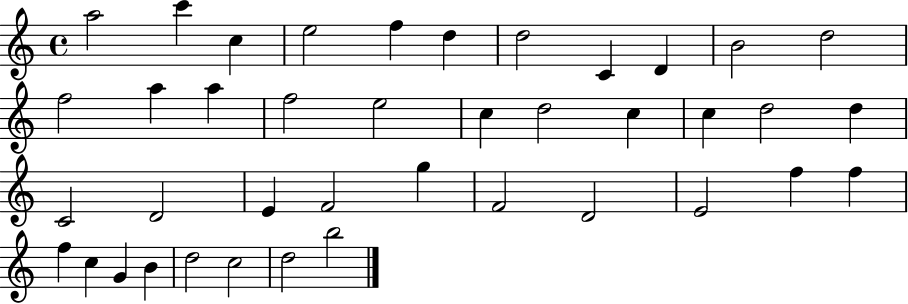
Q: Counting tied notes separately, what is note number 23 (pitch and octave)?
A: C4